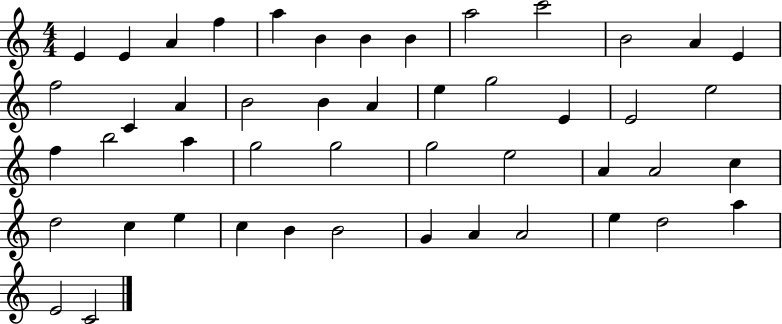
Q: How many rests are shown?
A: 0